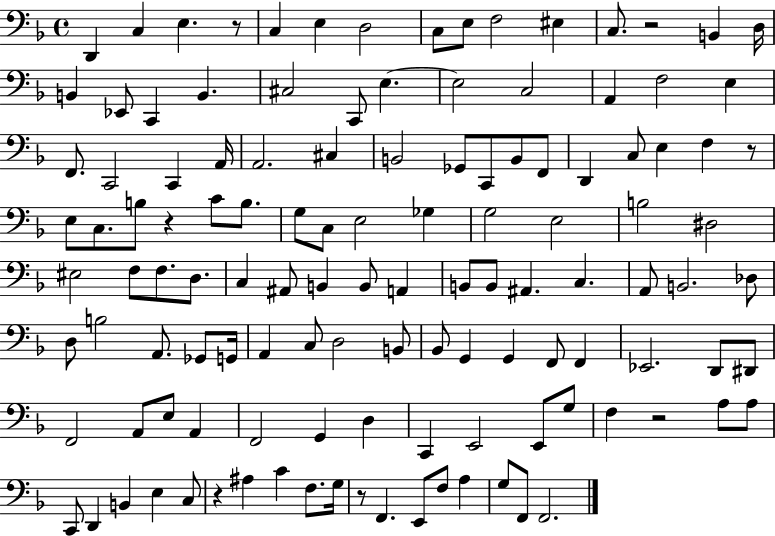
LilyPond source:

{
  \clef bass
  \time 4/4
  \defaultTimeSignature
  \key f \major
  d,4 c4 e4. r8 | c4 e4 d2 | c8 e8 f2 eis4 | c8. r2 b,4 d16 | \break b,4 ees,8 c,4 b,4. | cis2 c,8 e4.~ | e2 c2 | a,4 f2 e4 | \break f,8. c,2 c,4 a,16 | a,2. cis4 | b,2 ges,8 c,8 b,8 f,8 | d,4 c8 e4 f4 r8 | \break e8 c8. b8 r4 c'8 b8. | g8 c8 e2 ges4 | g2 e2 | b2 dis2 | \break eis2 f8 f8. d8. | c4 ais,8 b,4 b,8 a,4 | b,8 b,8 ais,4. c4. | a,8 b,2. des8 | \break d8 b2 a,8. ges,8 g,16 | a,4 c8 d2 b,8 | bes,8 g,4 g,4 f,8 f,4 | ees,2. d,8 dis,8 | \break f,2 a,8 e8 a,4 | f,2 g,4 d4 | c,4 e,2 e,8 g8 | f4 r2 a8 a8 | \break c,8 d,4 b,4 e4 c8 | r4 ais4 c'4 f8. g16 | r8 f,4. e,8 f8 a4 | g8 f,8 f,2. | \break \bar "|."
}